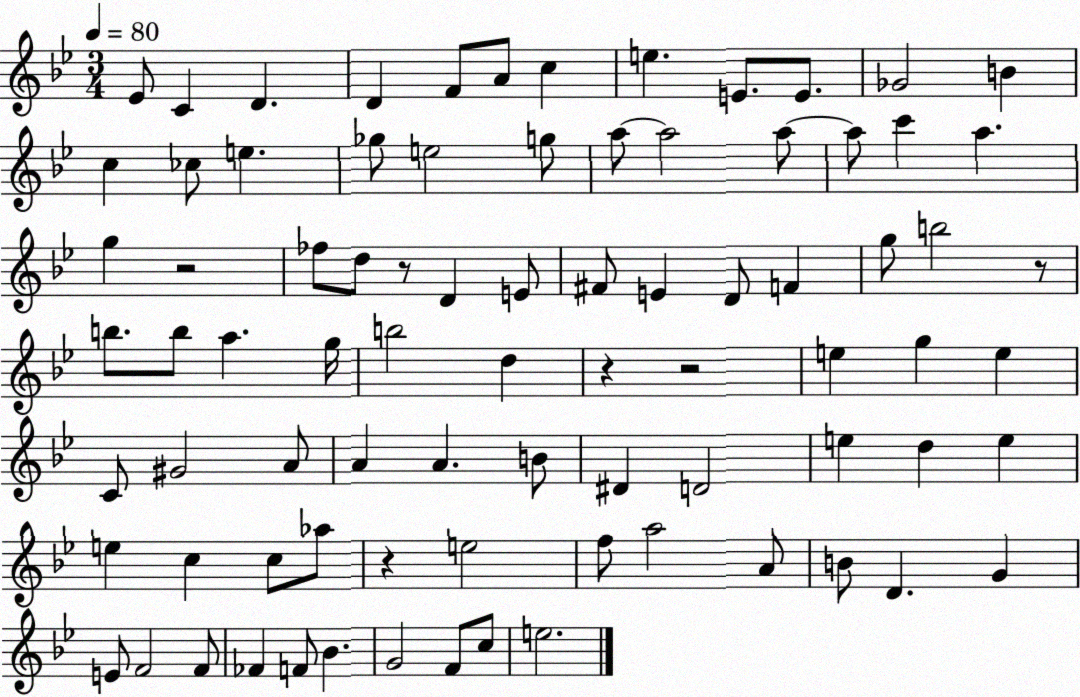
X:1
T:
M:3/4
L:1/8
Q:1/4=80
K:Bb
E C2 D3 | D2 F A c2 | =e3 =E3/2 =E3/2 | _G4 =B2 |
c2 _c =e3 | _g =e4 =g | a- a4 a- | a c'2 a3 |
g2 z4 | _f d z D2 =E | ^F =E2 D =F2 | g =b4 z |
=b3/2 =b a3 g/2 | =b4 d2 | z2 z4 | =e2 g2 =e2 |
C ^G4 A | A2 A3 =B | ^D2 =D4 | =e2 d2 =e2 |
=e2 c2 c _a | z2 =e4 | f a4 A | =B D3 G2 |
=E F4 F | _F2 =F B3 | G4 F c | =e6 |]